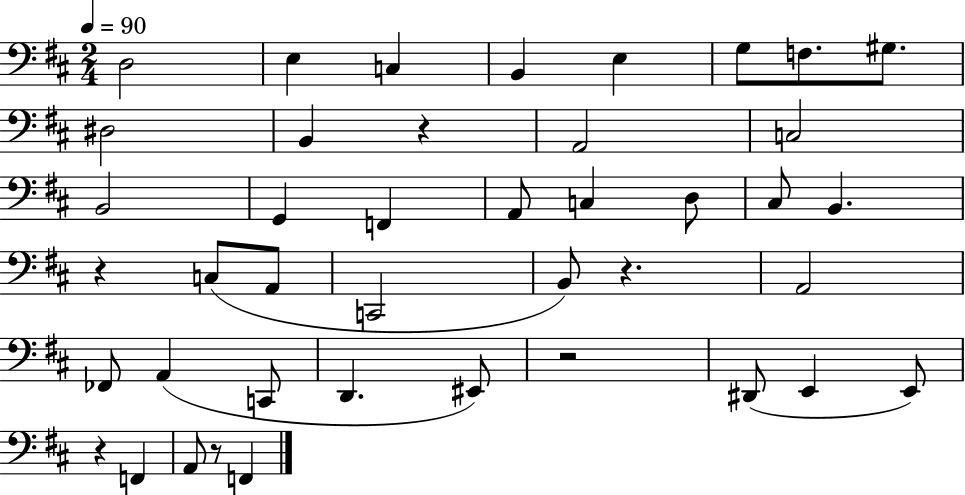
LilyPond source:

{
  \clef bass
  \numericTimeSignature
  \time 2/4
  \key d \major
  \tempo 4 = 90
  d2 | e4 c4 | b,4 e4 | g8 f8. gis8. | \break dis2 | b,4 r4 | a,2 | c2 | \break b,2 | g,4 f,4 | a,8 c4 d8 | cis8 b,4. | \break r4 c8( a,8 | c,2 | b,8) r4. | a,2 | \break fes,8 a,4( c,8 | d,4. eis,8) | r2 | dis,8( e,4 e,8) | \break r4 f,4 | a,8 r8 f,4 | \bar "|."
}